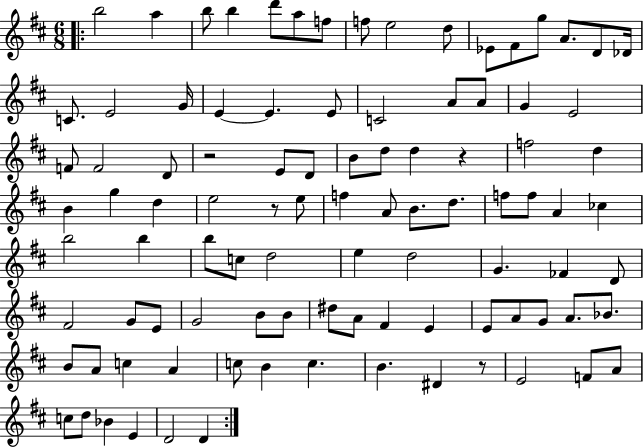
B5/h A5/q B5/e B5/q D6/e A5/e F5/e F5/e E5/h D5/e Eb4/e F#4/e G5/e A4/e. D4/e Db4/s C4/e. E4/h G4/s E4/q E4/q. E4/e C4/h A4/e A4/e G4/q E4/h F4/e F4/h D4/e R/h E4/e D4/e B4/e D5/e D5/q R/q F5/h D5/q B4/q G5/q D5/q E5/h R/e E5/e F5/q A4/e B4/e. D5/e. F5/e F5/e A4/q Cb5/q B5/h B5/q B5/e C5/e D5/h E5/q D5/h G4/q. Fb4/q D4/e F#4/h G4/e E4/e G4/h B4/e B4/e D#5/e A4/e F#4/q E4/q E4/e A4/e G4/e A4/e. Bb4/e. B4/e A4/e C5/q A4/q C5/e B4/q C5/q. B4/q. D#4/q R/e E4/h F4/e A4/e C5/e D5/e Bb4/q E4/q D4/h D4/q